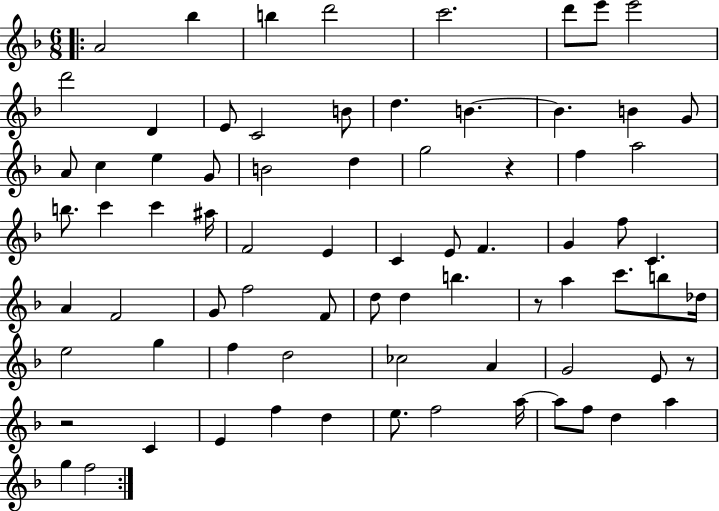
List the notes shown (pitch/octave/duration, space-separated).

A4/h Bb5/q B5/q D6/h C6/h. D6/e E6/e E6/h D6/h D4/q E4/e C4/h B4/e D5/q. B4/q. B4/q. B4/q G4/e A4/e C5/q E5/q G4/e B4/h D5/q G5/h R/q F5/q A5/h B5/e. C6/q C6/q A#5/s F4/h E4/q C4/q E4/e F4/q. G4/q F5/e C4/q. A4/q F4/h G4/e F5/h F4/e D5/e D5/q B5/q. R/e A5/q C6/e. B5/e Db5/s E5/h G5/q F5/q D5/h Cb5/h A4/q G4/h E4/e R/e R/h C4/q E4/q F5/q D5/q E5/e. F5/h A5/s A5/e F5/e D5/q A5/q G5/q F5/h